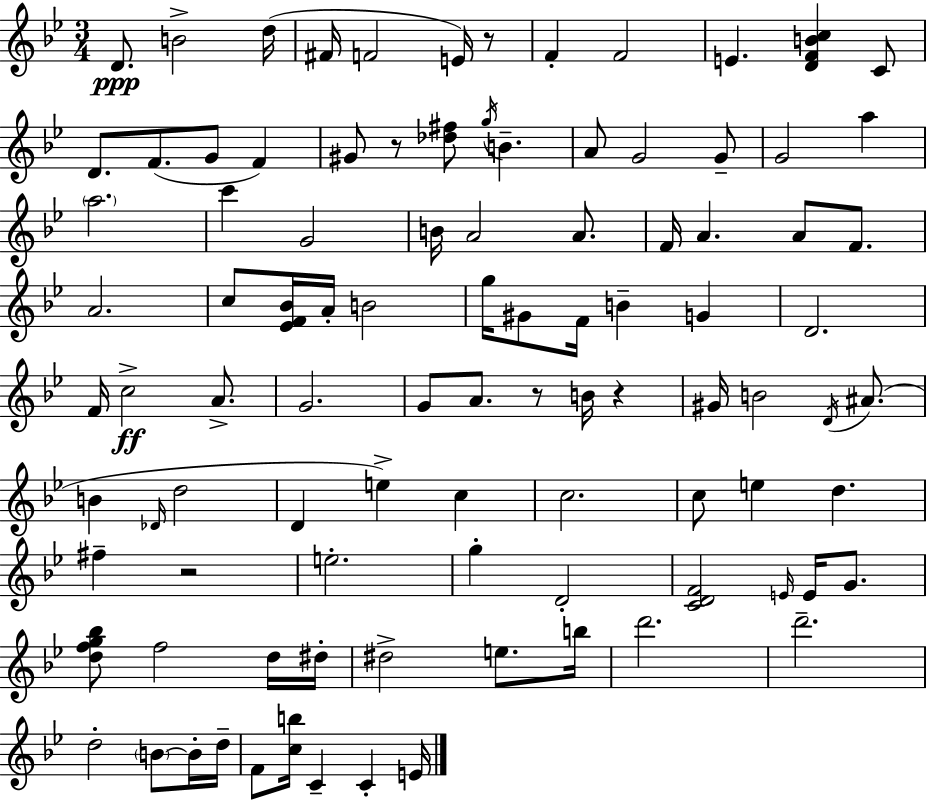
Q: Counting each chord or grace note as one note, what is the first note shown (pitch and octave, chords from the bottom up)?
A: D4